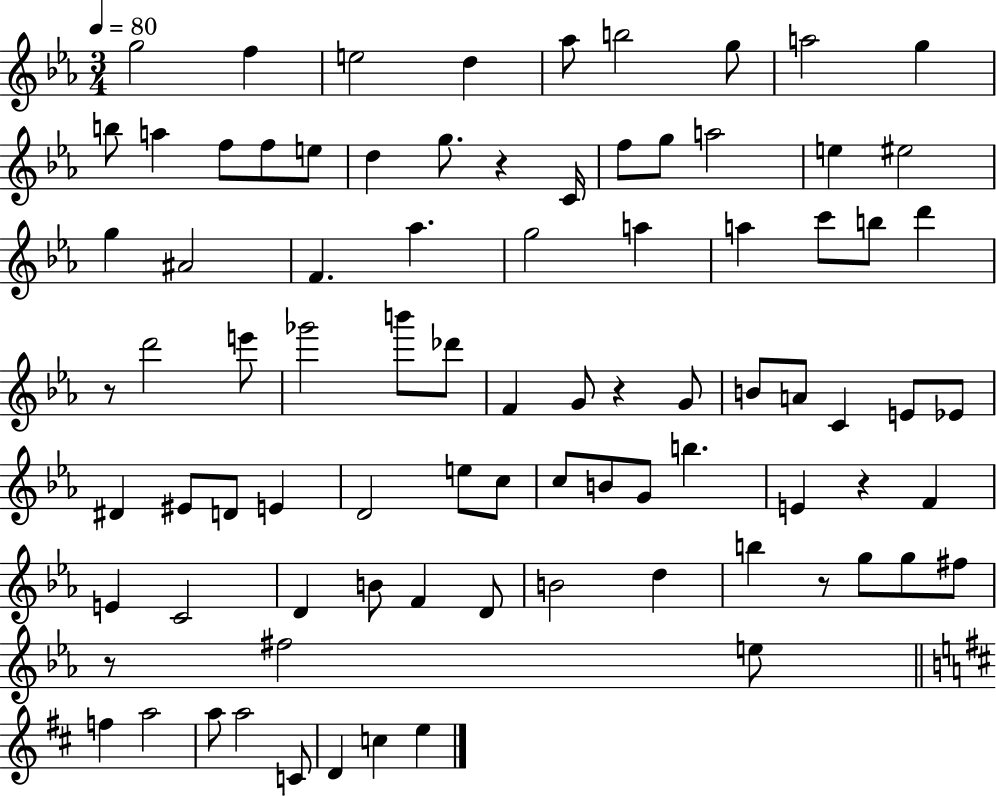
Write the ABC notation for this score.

X:1
T:
M:3/4
L:1/8
Q:1/4=80
K:Eb
g4 f2 | =e4 d2 | a =b4 g | =a4 g2 |
=b =a2 f f =e | d2 g3/2 z2 C/2 | f g =a4 | =e2 ^e4 |
g2 ^A4 | F3 a3 | g4 =a2 | =a2 c' =b d'2 |
z d'4 =e' | _g'4 =b' _d' | F2 G z2 G | =B =A C2 =E _E |
^D2 ^E =D =E2 | D4 =e c | c =B G =b3 | =E2 z2 F2 |
=E2 C4 | D2 =B F2 D | =B4 d2 | =b2 z g g ^f |
z ^f4 =e ||
K:Bm
=f2 a4 | a a4 =C | D2 =c2 e2 |]